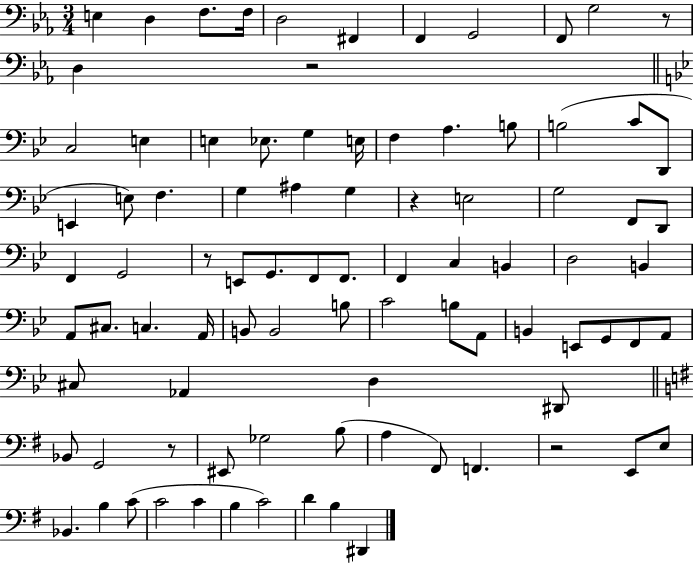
{
  \clef bass
  \numericTimeSignature
  \time 3/4
  \key ees \major
  e4 d4 f8. f16 | d2 fis,4 | f,4 g,2 | f,8 g2 r8 | \break d4 r2 | \bar "||" \break \key bes \major c2 e4 | e4 ees8. g4 e16 | f4 a4. b8 | b2( c'8 d,8 | \break e,4 e8) f4. | g4 ais4 g4 | r4 e2 | g2 f,8 d,8 | \break f,4 g,2 | r8 e,8 g,8. f,8 f,8. | f,4 c4 b,4 | d2 b,4 | \break a,8 cis8. c4. a,16 | b,8 b,2 b8 | c'2 b8 a,8 | b,4 e,8 g,8 f,8 a,8 | \break cis8 aes,4 d4 dis,8 | \bar "||" \break \key g \major bes,8 g,2 r8 | eis,8 ges2 b8( | a4 fis,8) f,4. | r2 e,8 e8 | \break bes,4. b4 c'8( | c'2 c'4 | b4 c'2) | d'4 b4 dis,4 | \break \bar "|."
}